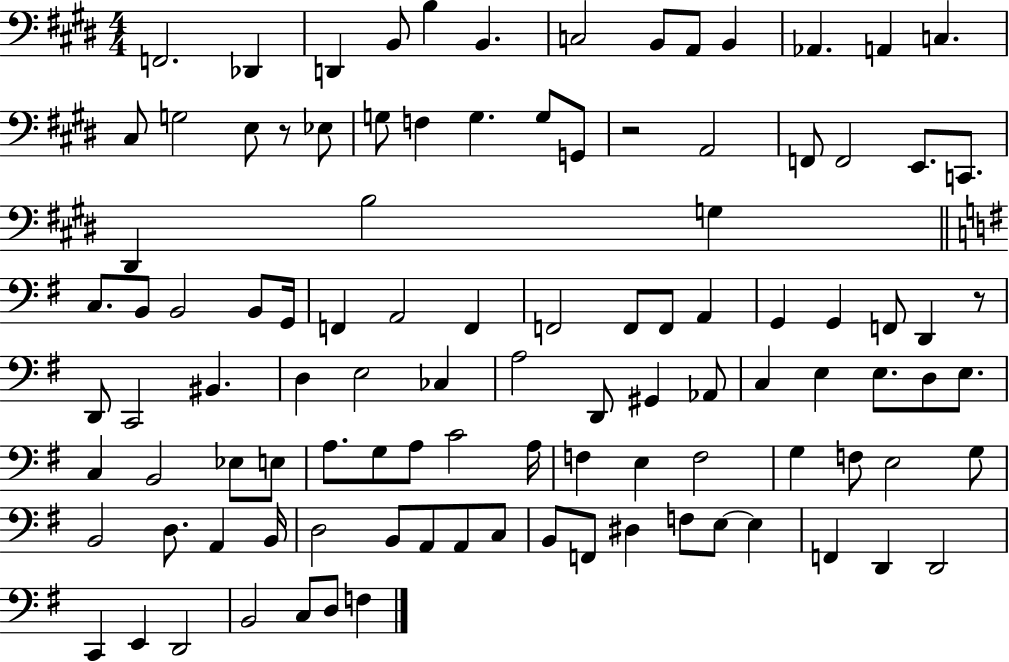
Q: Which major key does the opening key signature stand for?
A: E major